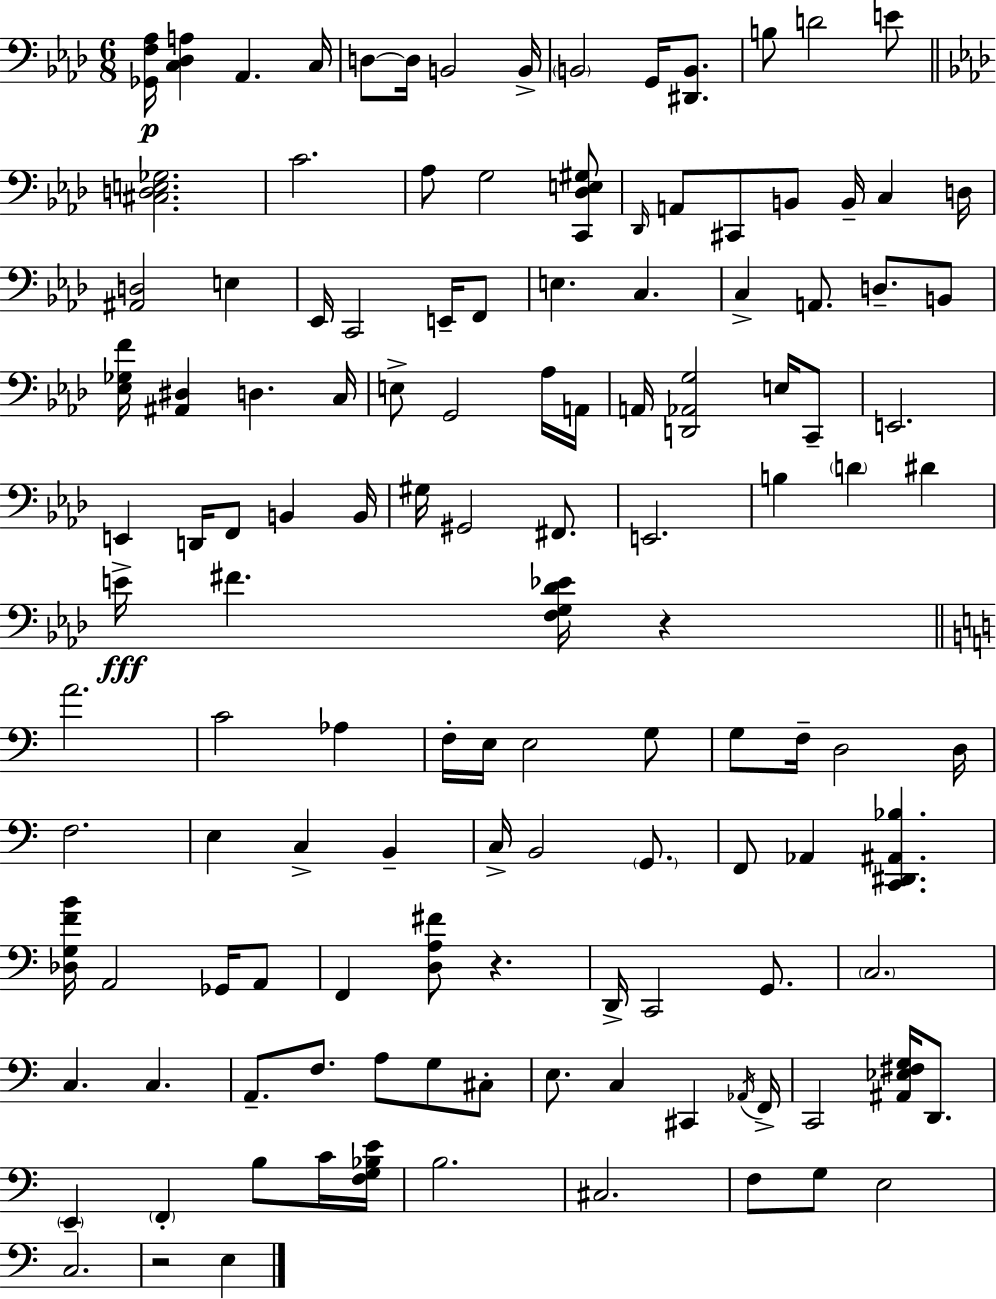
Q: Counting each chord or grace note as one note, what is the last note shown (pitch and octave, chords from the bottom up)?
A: E3